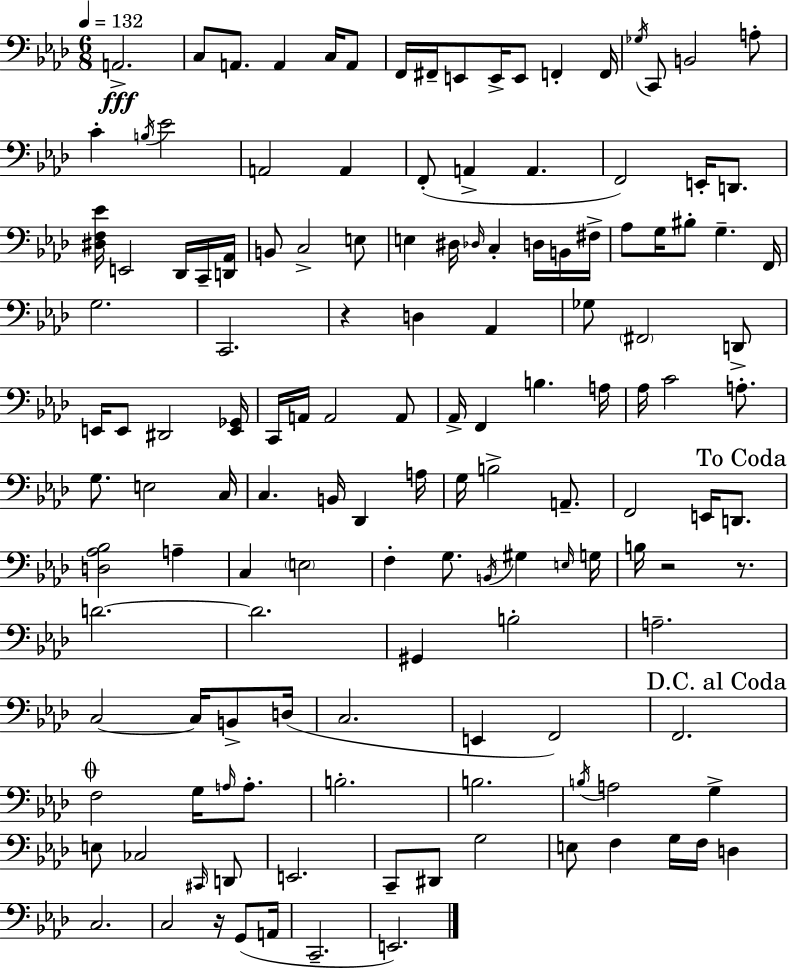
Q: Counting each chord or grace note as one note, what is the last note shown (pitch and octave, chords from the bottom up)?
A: E2